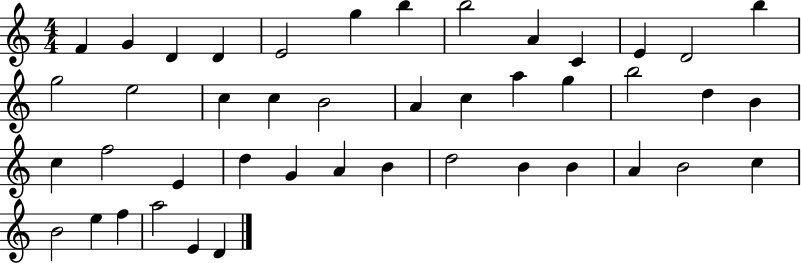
F4/q G4/q D4/q D4/q E4/h G5/q B5/q B5/h A4/q C4/q E4/q D4/h B5/q G5/h E5/h C5/q C5/q B4/h A4/q C5/q A5/q G5/q B5/h D5/q B4/q C5/q F5/h E4/q D5/q G4/q A4/q B4/q D5/h B4/q B4/q A4/q B4/h C5/q B4/h E5/q F5/q A5/h E4/q D4/q